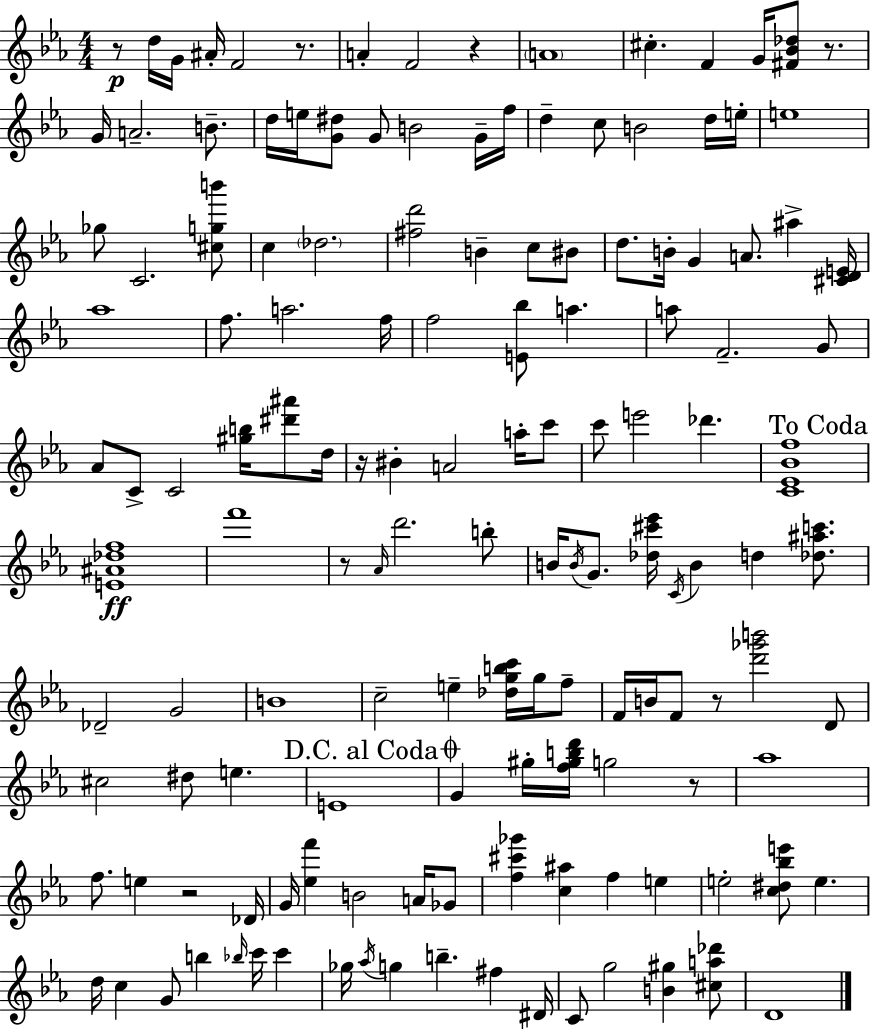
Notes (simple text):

R/e D5/s G4/s A#4/s F4/h R/e. A4/q F4/h R/q A4/w C#5/q. F4/q G4/s [F#4,Bb4,Db5]/e R/e. G4/s A4/h. B4/e. D5/s E5/s [G4,D#5]/e G4/e B4/h G4/s F5/s D5/q C5/e B4/h D5/s E5/s E5/w Gb5/e C4/h. [C#5,G5,B6]/e C5/q Db5/h. [F#5,D6]/h B4/q C5/e B#4/e D5/e. B4/s G4/q A4/e. A#5/q [C#4,D4,E4]/s Ab5/w F5/e. A5/h. F5/s F5/h [E4,Bb5]/e A5/q. A5/e F4/h. G4/e Ab4/e C4/e C4/h [G#5,B5]/s [D#6,A#6]/e D5/s R/s B#4/q A4/h A5/s C6/e C6/e E6/h Db6/q. [C4,Eb4,Bb4,F5]/w [E4,A#4,Db5,F5]/w F6/w R/e {Ab4/s} D6/h. B5/e B4/s {B4/s} G4/e. [Db5,C#6,Eb6]/s {C4/s} B4/q D5/q [Db5,A#5,C6]/e. Db4/h G4/h B4/w C5/h E5/q [Db5,G5,B5,C6]/s G5/s F5/e F4/s B4/s F4/e R/e [D6,Gb6,B6]/h D4/e C#5/h D#5/e E5/q. E4/w G4/q G#5/s [F5,G#5,B5,D6]/s G5/h R/e Ab5/w F5/e. E5/q R/h Db4/s G4/s [Eb5,F6]/q B4/h A4/s Gb4/e [F5,C#6,Gb6]/q [C5,A#5]/q F5/q E5/q E5/h [C5,D#5,Bb5,E6]/e E5/q. D5/s C5/q G4/e B5/q {Bb5/s} C6/s C6/q Gb5/s {Ab5/s} G5/q B5/q. F#5/q D#4/s C4/e G5/h [B4,G#5]/q [C#5,A5,Db6]/e D4/w